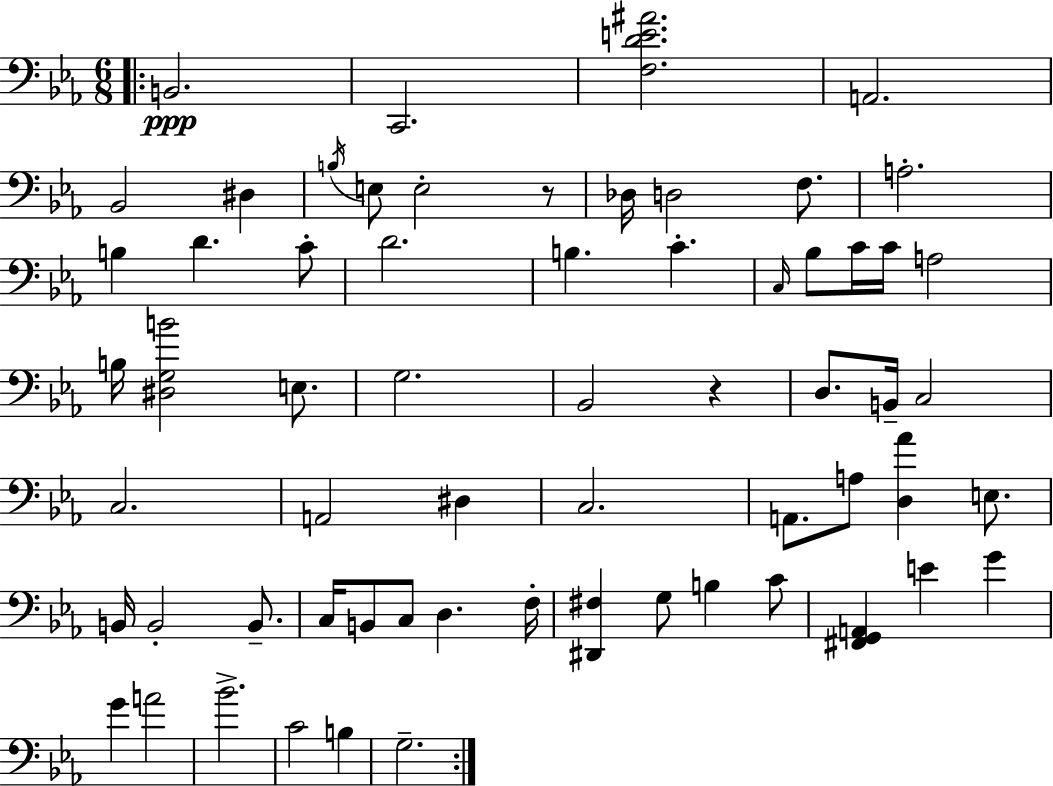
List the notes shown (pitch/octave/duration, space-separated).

B2/h. C2/h. [F3,D4,E4,A#4]/h. A2/h. Bb2/h D#3/q {B3/s} E3/e E3/h R/e Db3/s D3/h F3/e. A3/h. B3/q D4/q. C4/e D4/h. B3/q. C4/q. {C3/s} Bb3/e C4/s C4/s A3/h B3/s [D#3,G3,B4]/h E3/e. G3/h. Bb2/h R/q D3/e. B2/s C3/h C3/h. A2/h D#3/q C3/h. A2/e. A3/e [D3,Ab4]/q E3/e. B2/s B2/h B2/e. C3/s B2/e C3/e D3/q. F3/s [D#2,F#3]/q G3/e B3/q C4/e [F#2,G2,A2]/q E4/q G4/q G4/q A4/h Bb4/h. C4/h B3/q G3/h.